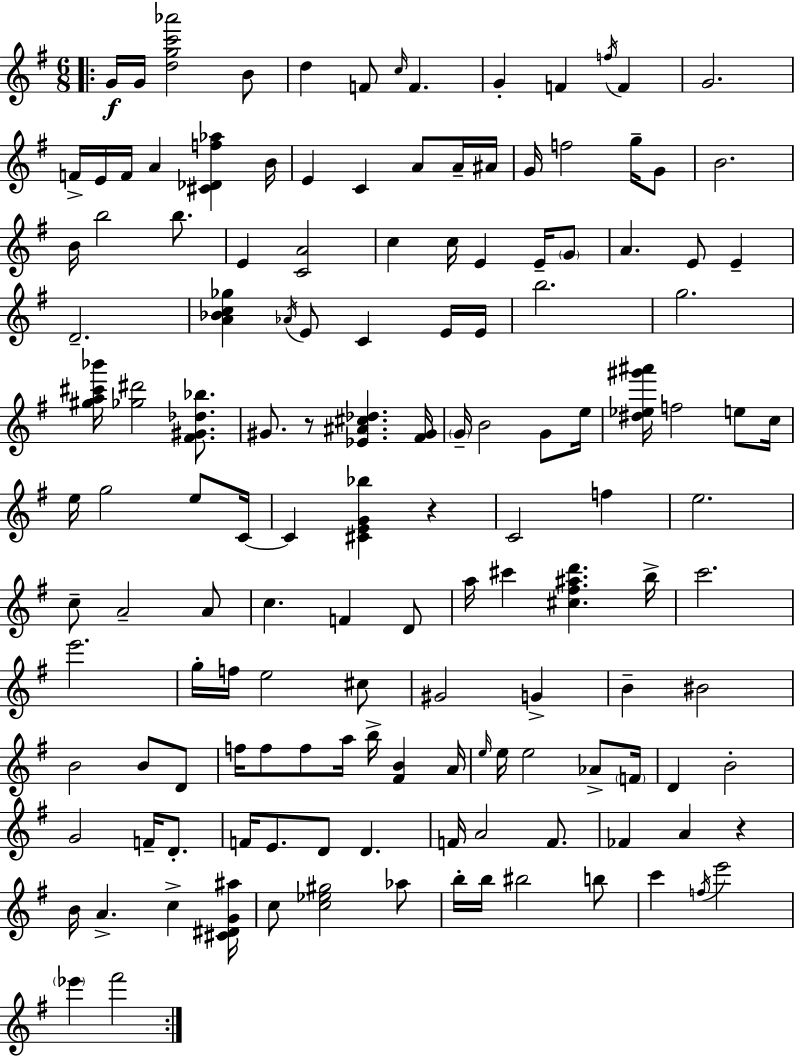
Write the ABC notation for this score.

X:1
T:
M:6/8
L:1/8
K:G
|: !f!G/2 G/2 [dgc'_a']4 B | d2 =F {c/2} =F3 | .G2 =F2 {/=f/2} =F2 | G6 |
!accent!=F/2 E/2 =F/2 A2 [^C_D=f_a]2 B/2 | E2 C2 A !tenuto!A/2 ^A/2 | G/2 =f4 !tenuto!g/2 G | B6 |
B/2 b4 b3/2 | E2 [CA]4 | c2 c/2 E2 !tenuto!E/2 G | A3 E !tenuto!E2 |
!tenuto!D6 | [A_Bc_g]2 {/_A/2} E C2 E/2 E/2 | b6 | g6 |
[^ga^c'_b']/2 [_g^d']4 [F^G_d_b]3/2 | ^G3/2 z [_E^A^c_d]3 [F^G]/2 | !tenuto!G/2 B4 G e/2 | [^d_e^g'^a']/2 =f4 =e c/2 |
e/2 g4 e C/2- | C2 [^CEG_b]2 z2 | C4 =f2 | e6 |
!tenuto!c !tenuto!A4 A | c3 =F2 D | a/2 ^c'2 [^cf^ad']3 !accent!b/2 | c'6 |
e'6 | .g/2 =f/2 e4 ^c | ^G4 !accent!=G2 | !tenuto!B2 ^B4 |
B4 B D | =f/2 =f =f a/2 !accent!b/2 [^FB]2 A/2 | {e/2} e/2 e4 !accent!_A =F/2 | D2 .B4 |
G4 !tenuto!=F/2 .D3/2 | =F/2 E3/2 D D3 | =F/2 A4 =F3/2 | _F2 A2 z2 |
B/2 !accent!A3 !accent!c2 [^C^DG^a]/2 | c [c_e^g]4 _a | .b/2 b/2 ^b4 =b | c'2 {/=f/2} e'4 |
_e'2 f'4 :|